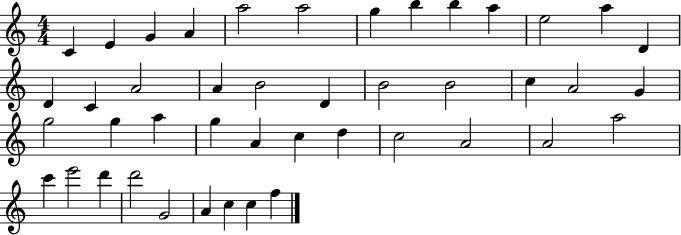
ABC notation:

X:1
T:
M:4/4
L:1/8
K:C
C2 E2 G2 A2 | a4 a4 | g2 b2 b2 a2 | e4 a2 D2 |
D2 C2 A4 | A2 B4 D2 | B4 B4 | c2 A4 G2 |
g4 g2 a2 | g2 A2 c2 d2 | c4 A4 | A4 a4 |
c'2 e'4 d'2 | d'4 G4 | A2 c2 c2 f2 |]